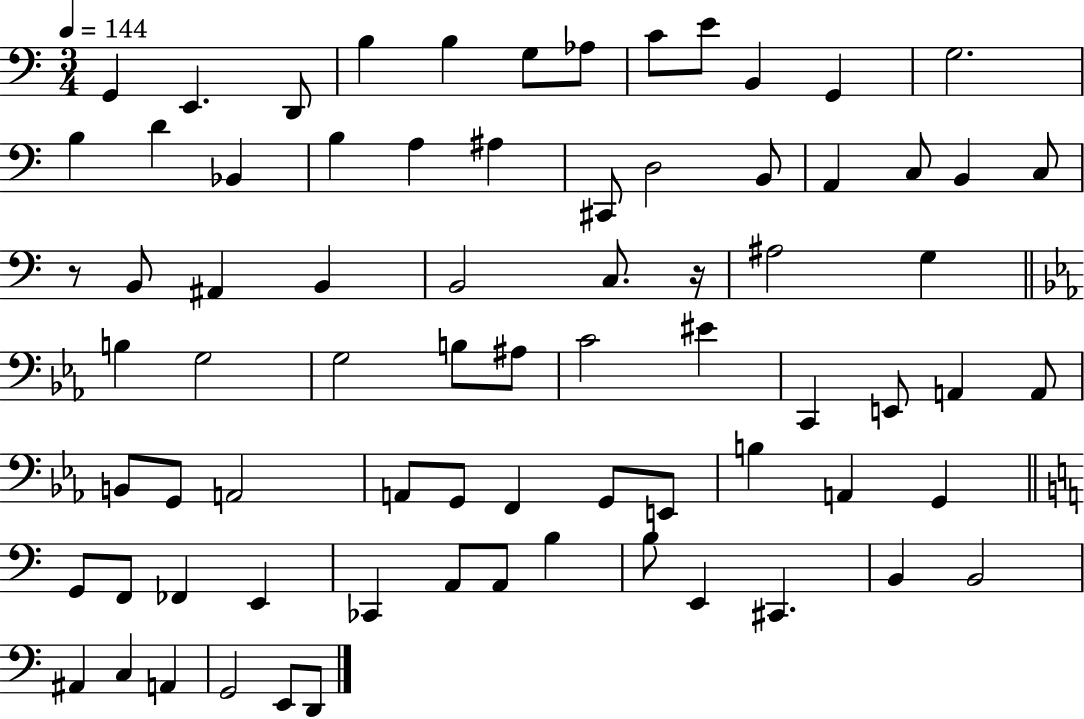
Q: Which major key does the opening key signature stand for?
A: C major